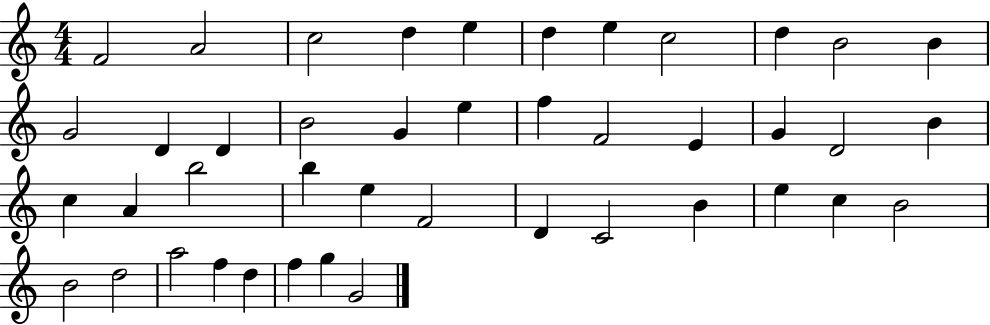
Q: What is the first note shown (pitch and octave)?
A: F4